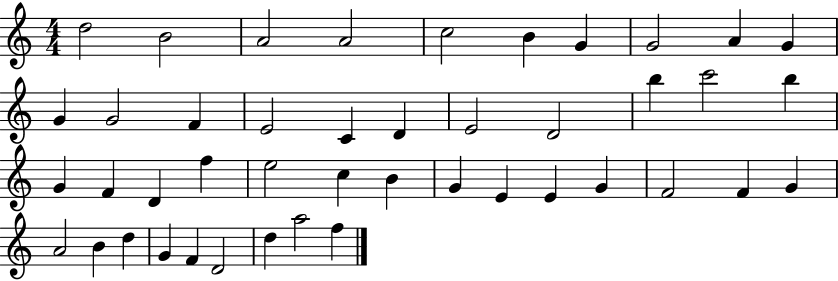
{
  \clef treble
  \numericTimeSignature
  \time 4/4
  \key c \major
  d''2 b'2 | a'2 a'2 | c''2 b'4 g'4 | g'2 a'4 g'4 | \break g'4 g'2 f'4 | e'2 c'4 d'4 | e'2 d'2 | b''4 c'''2 b''4 | \break g'4 f'4 d'4 f''4 | e''2 c''4 b'4 | g'4 e'4 e'4 g'4 | f'2 f'4 g'4 | \break a'2 b'4 d''4 | g'4 f'4 d'2 | d''4 a''2 f''4 | \bar "|."
}